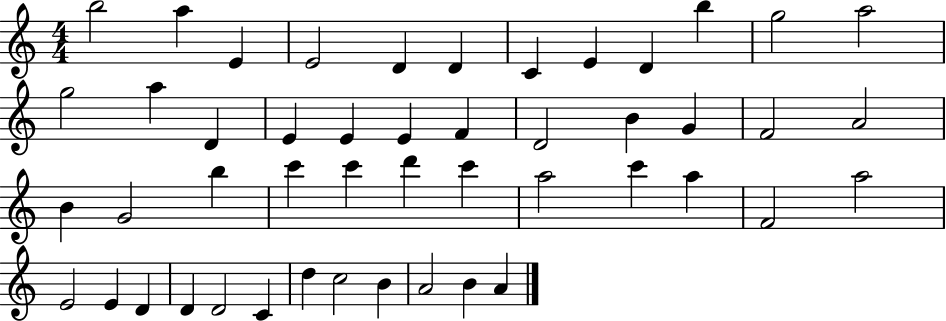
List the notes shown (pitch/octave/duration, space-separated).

B5/h A5/q E4/q E4/h D4/q D4/q C4/q E4/q D4/q B5/q G5/h A5/h G5/h A5/q D4/q E4/q E4/q E4/q F4/q D4/h B4/q G4/q F4/h A4/h B4/q G4/h B5/q C6/q C6/q D6/q C6/q A5/h C6/q A5/q F4/h A5/h E4/h E4/q D4/q D4/q D4/h C4/q D5/q C5/h B4/q A4/h B4/q A4/q